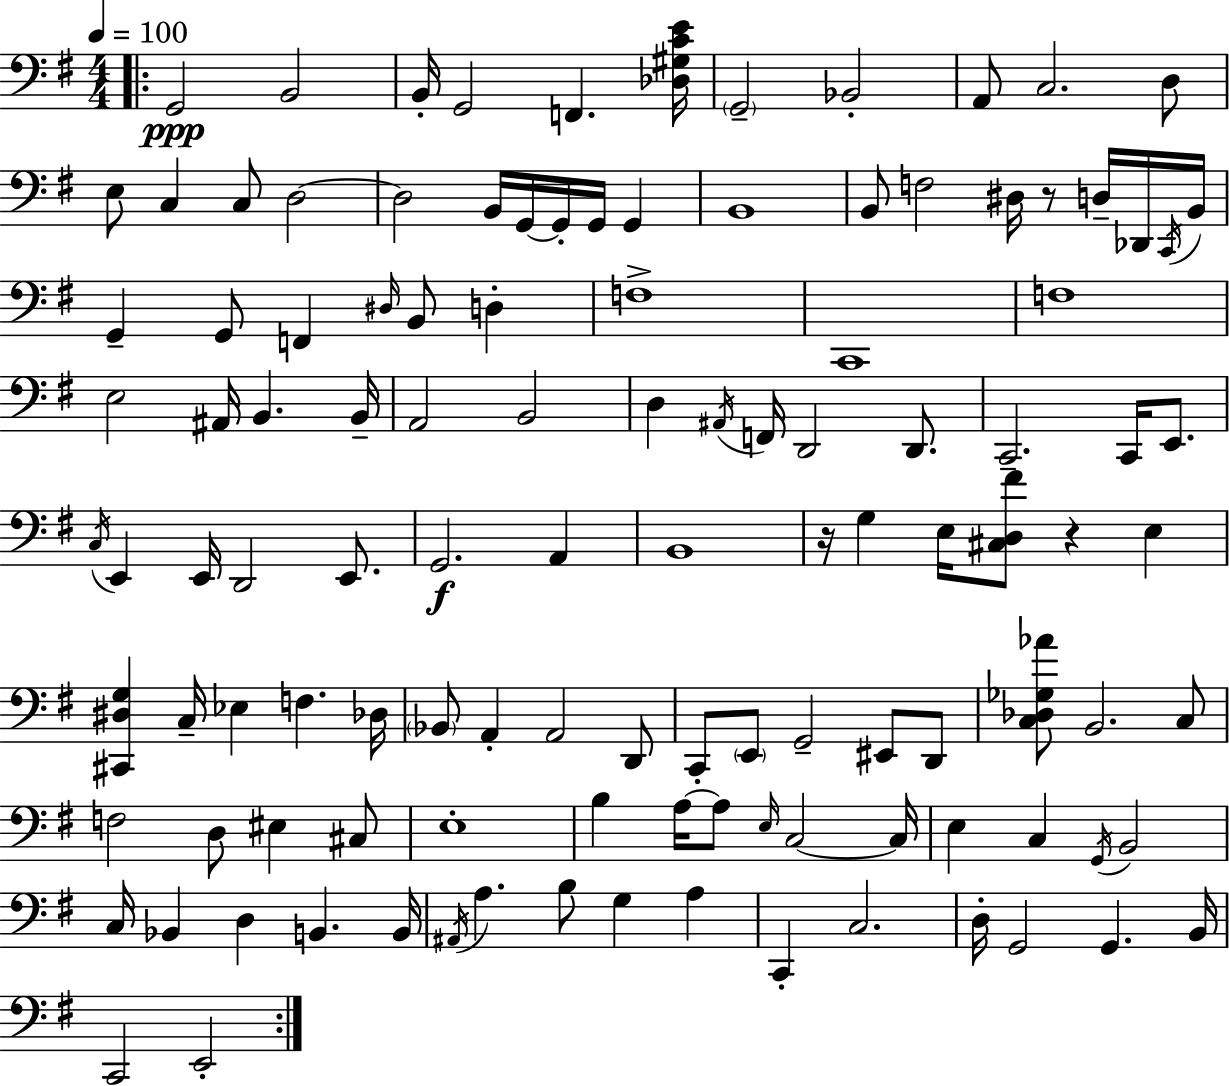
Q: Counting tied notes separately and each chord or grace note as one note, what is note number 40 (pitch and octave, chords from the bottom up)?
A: A#2